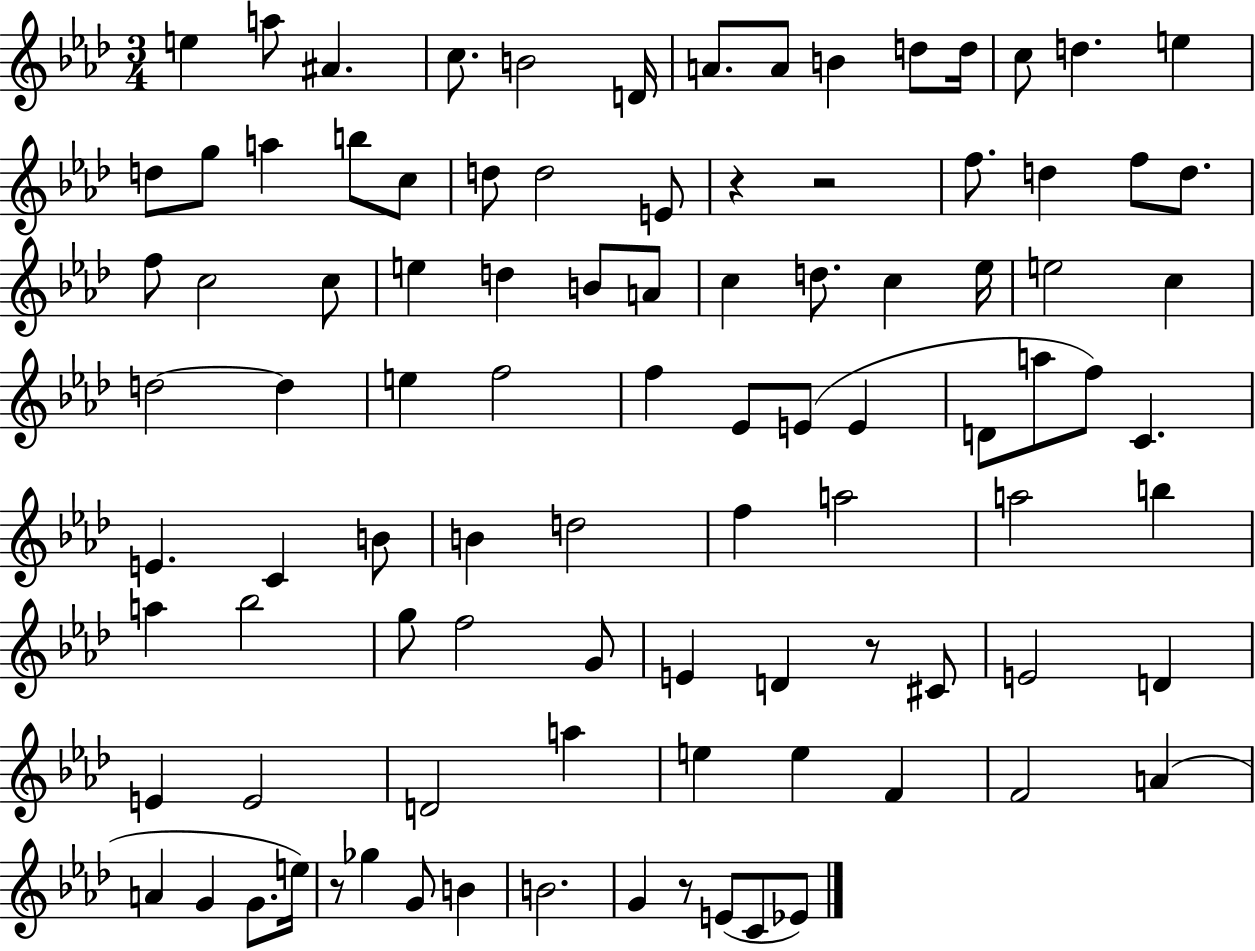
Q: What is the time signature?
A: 3/4